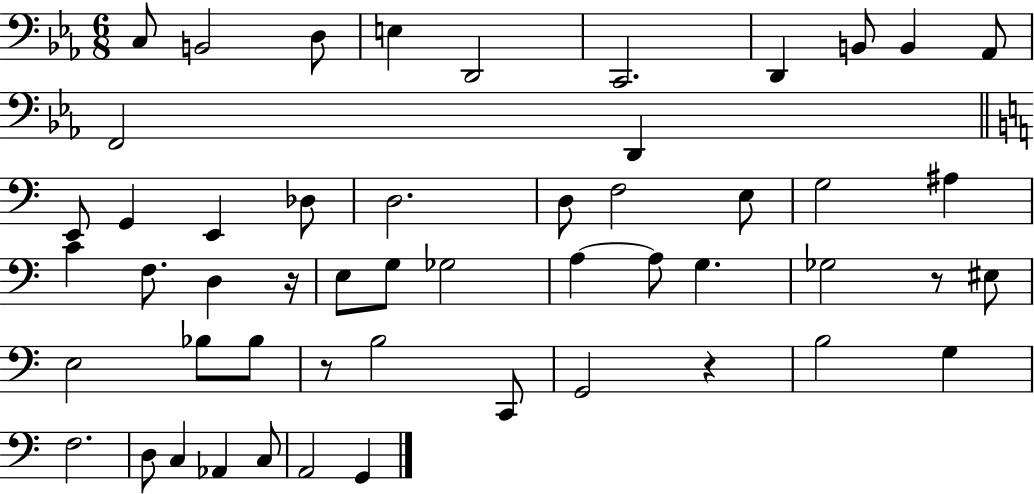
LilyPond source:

{
  \clef bass
  \numericTimeSignature
  \time 6/8
  \key ees \major
  c8 b,2 d8 | e4 d,2 | c,2. | d,4 b,8 b,4 aes,8 | \break f,2 d,4 | \bar "||" \break \key c \major e,8 g,4 e,4 des8 | d2. | d8 f2 e8 | g2 ais4 | \break c'4 f8. d4 r16 | e8 g8 ges2 | a4~ a8 g4. | ges2 r8 eis8 | \break e2 bes8 bes8 | r8 b2 c,8 | g,2 r4 | b2 g4 | \break f2. | d8 c4 aes,4 c8 | a,2 g,4 | \bar "|."
}